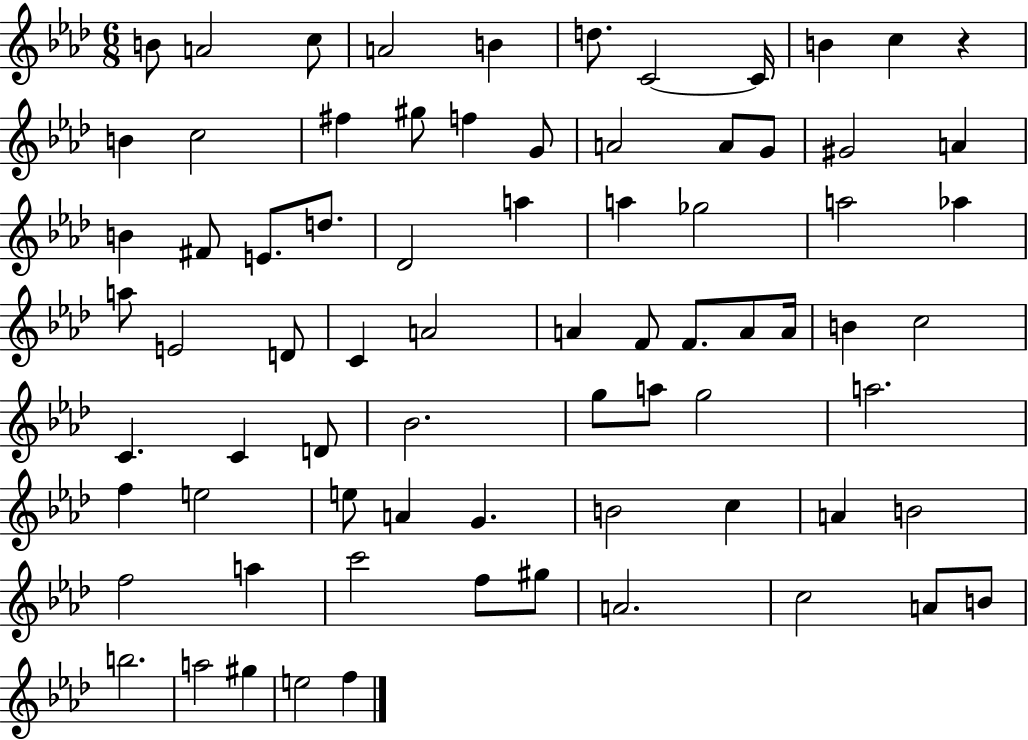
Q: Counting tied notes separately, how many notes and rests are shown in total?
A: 75